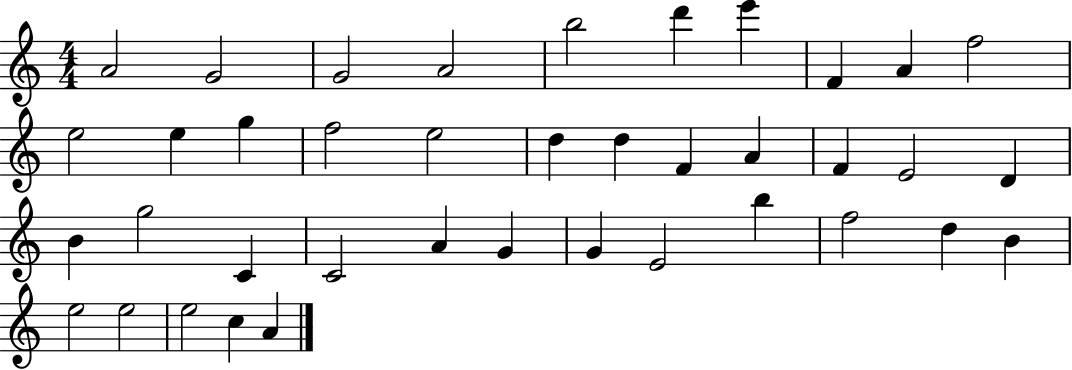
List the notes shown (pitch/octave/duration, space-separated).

A4/h G4/h G4/h A4/h B5/h D6/q E6/q F4/q A4/q F5/h E5/h E5/q G5/q F5/h E5/h D5/q D5/q F4/q A4/q F4/q E4/h D4/q B4/q G5/h C4/q C4/h A4/q G4/q G4/q E4/h B5/q F5/h D5/q B4/q E5/h E5/h E5/h C5/q A4/q